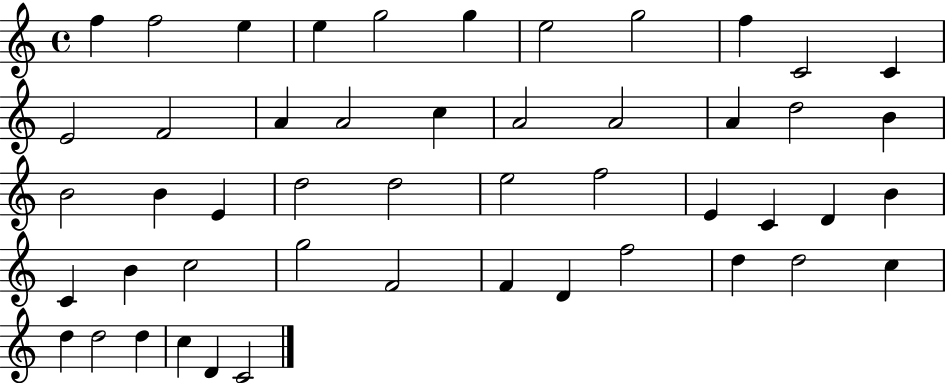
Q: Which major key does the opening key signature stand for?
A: C major